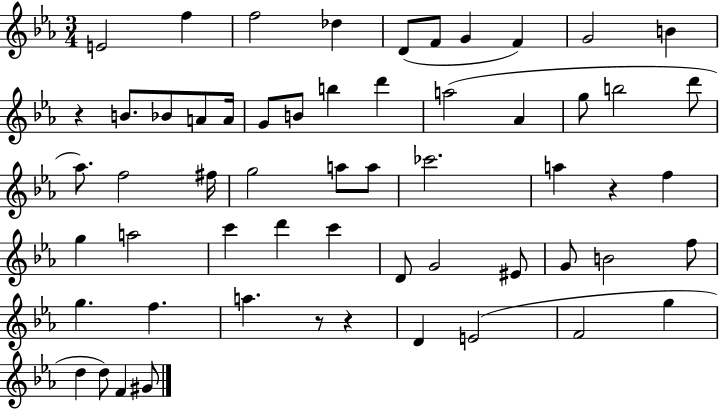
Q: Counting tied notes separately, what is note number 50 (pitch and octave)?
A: G5